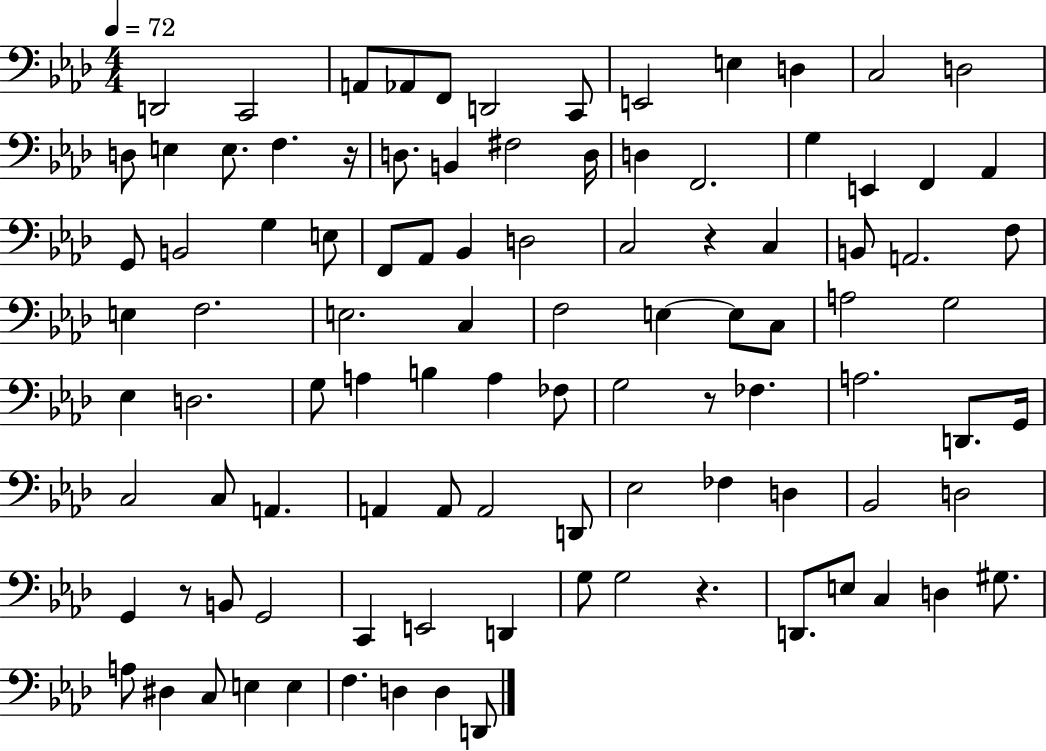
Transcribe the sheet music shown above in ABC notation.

X:1
T:
M:4/4
L:1/8
Q:1/4=72
K:Ab clef=bass
=D,,4 C,,4 | =A,, _A,, F,, =D,,4 C,, | =E,,4 =E,2 =D,2 | C,4 =D,4 |
=D, =E,2 =E,3/2 F,3 z/2 | =D,3/2 =B,,2 ^F,4 =D,/2 | =D,2 F,,6 | G,2 =E,,2 F,,2 A,,2 |
G,, =B,,4 G,2 =E, | F,, A,, B,,2 =D,4 | C,4 z2 C,2 | =B,, =A,,6 F, |
=E,2 F,6 | =E,6 C,2 | F,4 =E,2- =E, C, | =A,4 G,4 |
E,2 =D,6 | G, =A,2 =B,2 =A,2 _F, | G,4 z _F,3 | =A,6 =D,,3/2 G,,/2 |
C,4 C, =A,,3 | =A,,2 =A,, =A,,4 =D,, | E,4 _F,2 =D,2 | B,,4 =D,4 |
G,,2 z =B,, G,,4 | C,,2 =E,,4 =D,,2 | G, G,4 z3 | =D,,3/2 =E, C,2 =D,2 ^G,3/2 |
=A, ^D,2 C, =E,2 =E,2 | F,3 =D,2 =D,2 =D,, |]